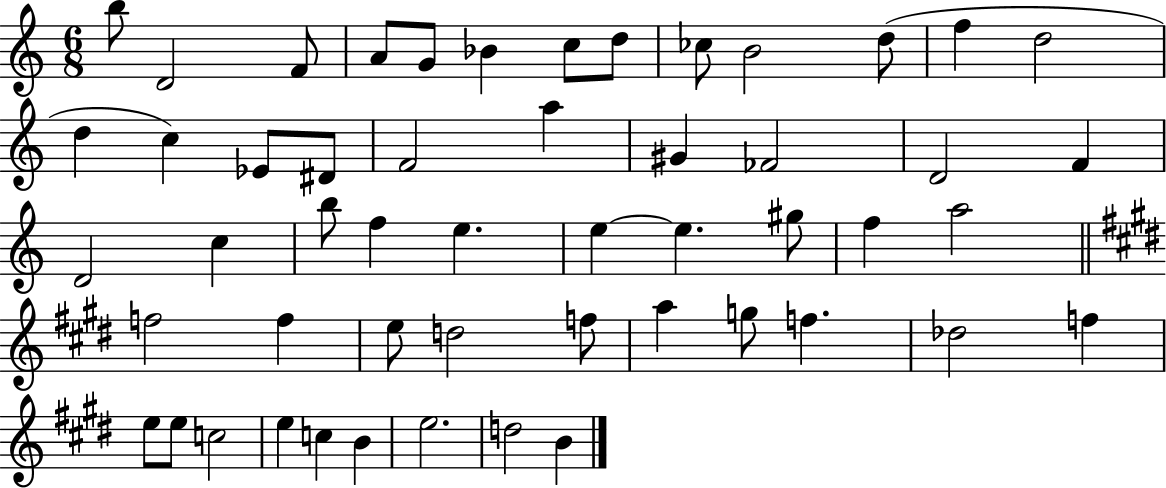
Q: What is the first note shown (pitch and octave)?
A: B5